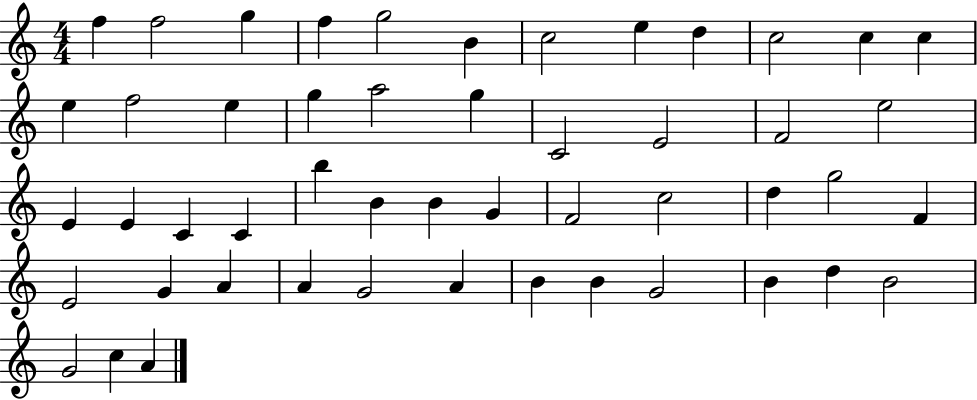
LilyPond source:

{
  \clef treble
  \numericTimeSignature
  \time 4/4
  \key c \major
  f''4 f''2 g''4 | f''4 g''2 b'4 | c''2 e''4 d''4 | c''2 c''4 c''4 | \break e''4 f''2 e''4 | g''4 a''2 g''4 | c'2 e'2 | f'2 e''2 | \break e'4 e'4 c'4 c'4 | b''4 b'4 b'4 g'4 | f'2 c''2 | d''4 g''2 f'4 | \break e'2 g'4 a'4 | a'4 g'2 a'4 | b'4 b'4 g'2 | b'4 d''4 b'2 | \break g'2 c''4 a'4 | \bar "|."
}